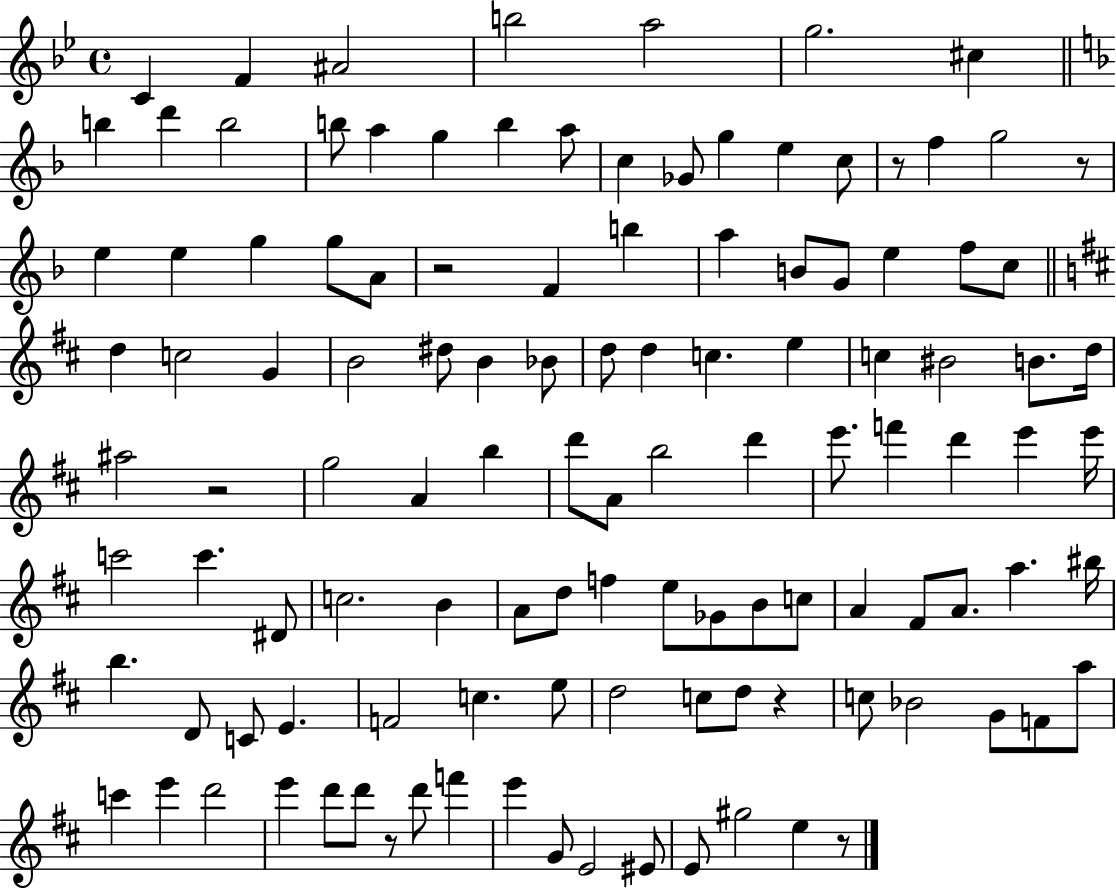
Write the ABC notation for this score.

X:1
T:
M:C
L:1/8
K:Bb
C2 F2 ^A4 | =b4 a4 | g6 ^c2 ||
K:Dm
=b2 d'2 =b4 | =b a2 g2 =b2 a | c2 _G =g2 e2 c | z f2 g4 z |
e2 e2 g2 g A | z4 F2 =b2 | a2 =B G e2 f c ||
K:D
d2 =c4 G2 | B4 ^d B2 _B | d d2 =c3 e2 | =c2 ^B4 =B3/2 d/2 |
^a4 z4 | g4 A2 b2 | d' A b4 d'2 | e'3/2 =f'2 d'2 e'2 e'/2 |
=c'4 =c'3 ^D | =c6 B2 | A d =f2 e _G B =c | A2 F A3/2 a3 ^b/2 |
b3 D =C E3 | =F4 =c3 e | d4 =c d z2 | =c _B4 G =F a |
=c'2 e'2 d'4 | e'2 d' d' z d' =f'2 | e'2 G E4 ^E | E ^g4 e2 z |]